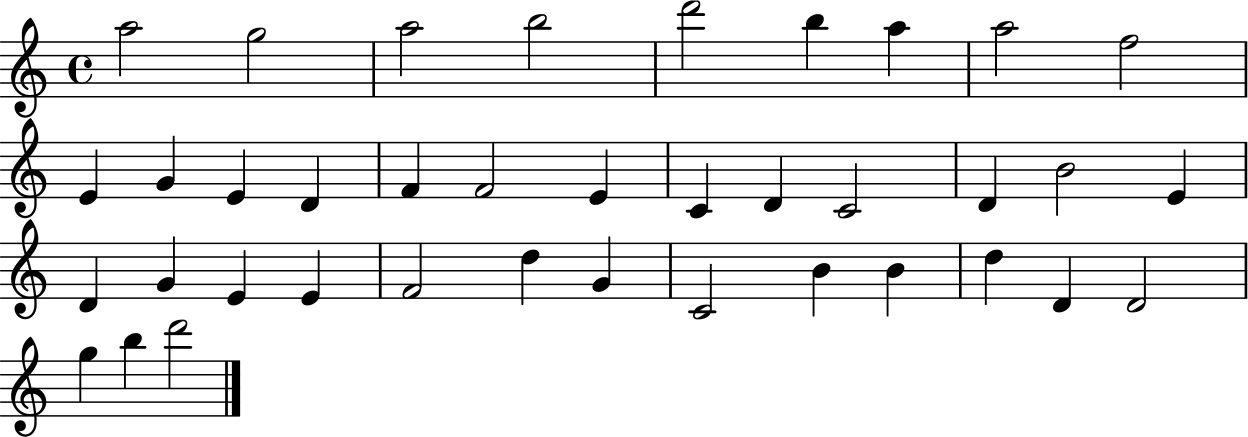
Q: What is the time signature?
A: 4/4